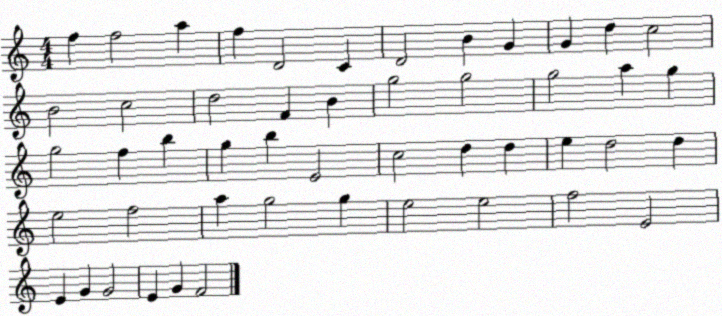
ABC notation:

X:1
T:
M:4/4
L:1/8
K:C
f2 f4 a2 | f2 D4 C2 | D4 B2 G2 | G2 d2 c4 |
B4 c4 | d4 F2 B2 | g4 g4 | g4 a2 g2 |
g4 f2 b2 | g2 b2 E4 | c4 d2 d2 | e2 d4 d2 |
e4 f4 | a2 g4 g2 | e4 e4 | f4 E4 |
E2 G2 G4 | E2 G2 F4 |]